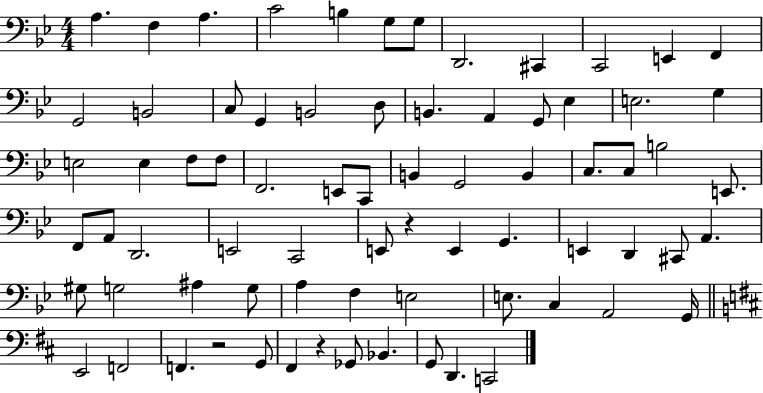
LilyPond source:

{
  \clef bass
  \numericTimeSignature
  \time 4/4
  \key bes \major
  a4. f4 a4. | c'2 b4 g8 g8 | d,2. cis,4 | c,2 e,4 f,4 | \break g,2 b,2 | c8 g,4 b,2 d8 | b,4. a,4 g,8 ees4 | e2. g4 | \break e2 e4 f8 f8 | f,2. e,8 c,8 | b,4 g,2 b,4 | c8. c8 b2 e,8. | \break f,8 a,8 d,2. | e,2 c,2 | e,8 r4 e,4 g,4. | e,4 d,4 cis,8 a,4. | \break gis8 g2 ais4 g8 | a4 f4 e2 | e8. c4 a,2 g,16 | \bar "||" \break \key b \minor e,2 f,2 | f,4. r2 g,8 | fis,4 r4 ges,8 bes,4. | g,8 d,4. c,2 | \break \bar "|."
}